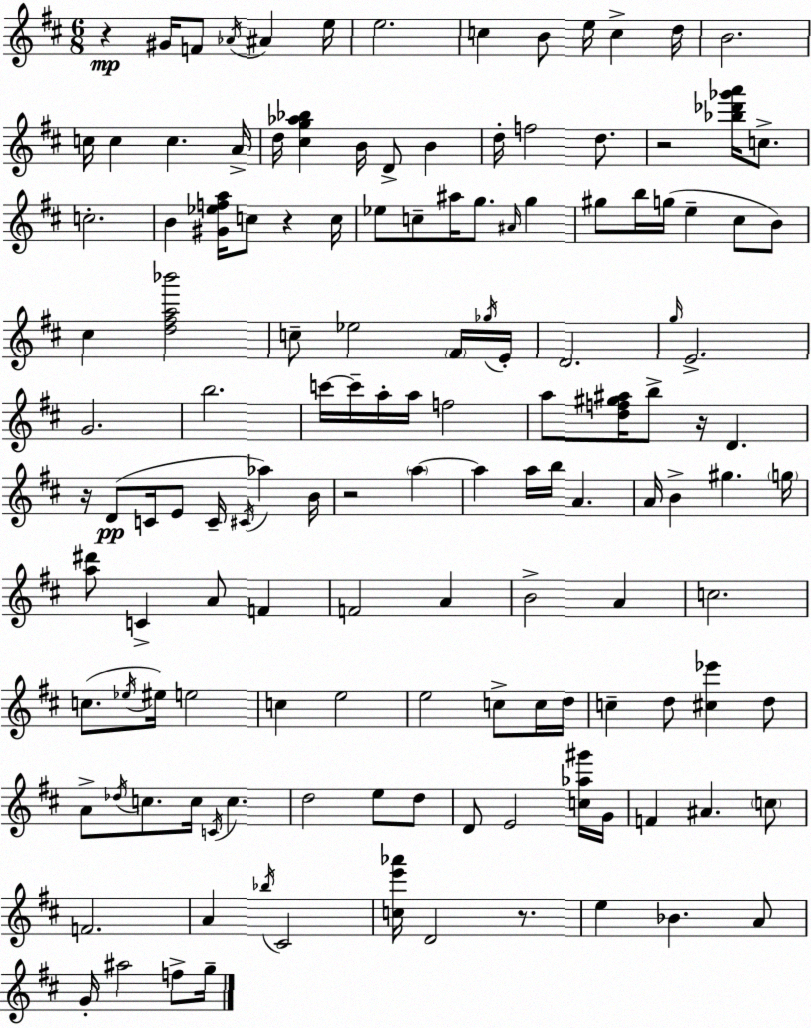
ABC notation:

X:1
T:
M:6/8
L:1/8
K:D
!mp!z2 ^G/2 =F {/_A/2} ^A2 e/2 | e6 | =c2 B e/2 !accent!=c2 d/2 | B6 |
=c/2 =c2 =c3 !accent!A/2 | d/2 [cg_a_b]2 =B/2 !accent!D =B2 | .d/2 =f4 d3/2 | z4 [_b_d'_g'a']/2 !accent!=c3/2 |
.=c6 | B2 [^G_e=fa]/2 =c z2 =c/2 | _e !tenuto!=c ^a/2 g3/2 {^A/2} g2 | ^g b/2 (=g/2 !tenuto!e2 c B) |
c2 [dfa_b']4 | !tenuto!=c _e4 F/2 {/_g/2} .=E/2 | D6 | {g/2} !accent!E6 |
G6 | b6 | =c'/2- !tenuto!=c'/2 .a/2 a/2 =f4 | a [d=f^g^a]/2 !accent!b z/2 D3 |
z/2 (!pp!D =C/2 E !tenuto!=C/2 {/^C/2} _a2) B/2 | z4 a2- | a2 a/2 b/2 A3 | A/2 !accent!B2 ^g3 =g/2 |
[a^d'] !accent!=C2 A =F2 | =F4 A2 | !accent!B4 A2 | =c6 |
(=c3/2 {/_e/2} ^e/2) =e4 | =c2 e4 | e4 !accent!=c =c/2 d/2 | !tenuto!=c2 d [^c_e']2 d |
!accent!A {/_d/2} =c3/2 =c/2 {/=C/2} =c3 | d4 e d | D E4 [=c_a^g']/2 =G/2 | =F2 ^A3 =c |
=F6 | A2 {/_b/2} C4 | [=ce'_a']/2 D4 z3/2 | e2 _B3 A |
.G/2 ^a4 !accent!=f !tenuto!g/2 |]